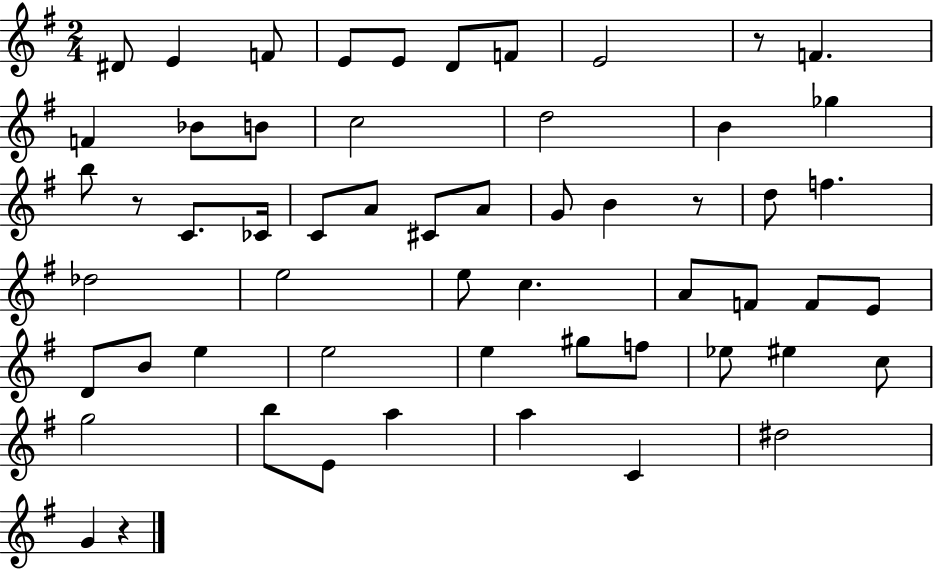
D#4/e E4/q F4/e E4/e E4/e D4/e F4/e E4/h R/e F4/q. F4/q Bb4/e B4/e C5/h D5/h B4/q Gb5/q B5/e R/e C4/e. Cb4/s C4/e A4/e C#4/e A4/e G4/e B4/q R/e D5/e F5/q. Db5/h E5/h E5/e C5/q. A4/e F4/e F4/e E4/e D4/e B4/e E5/q E5/h E5/q G#5/e F5/e Eb5/e E#5/q C5/e G5/h B5/e E4/e A5/q A5/q C4/q D#5/h G4/q R/q